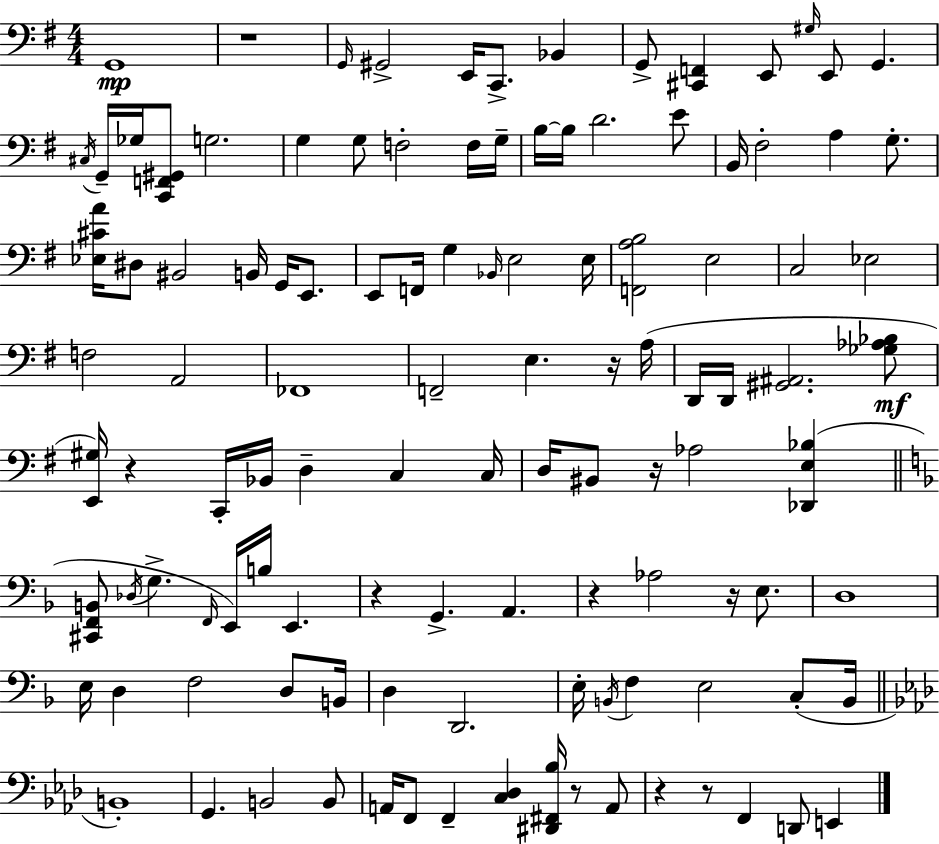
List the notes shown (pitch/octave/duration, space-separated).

G2/w R/w {G2/s} G#2/h E2/s C2/e. Bb2/q G2/e [C#2,F2]/q E2/e {G#3/s} E2/e G2/q. {C#3/s} G2/s Gb3/s [C2,F2,G#2]/e G3/h. G3/q G3/e F3/h F3/s G3/s B3/s B3/s D4/h. E4/e B2/s F#3/h A3/q G3/e. [Eb3,C#4,A4]/s D#3/e B#2/h B2/s G2/s E2/e. E2/e F2/s G3/q {Bb2/s} E3/h E3/s [F2,A3,B3]/h E3/h C3/h Eb3/h F3/h A2/h Fb2/w F2/h E3/q. R/s A3/s D2/s D2/s [G#2,A#2]/h. [Gb3,Ab3,Bb3]/e [E2,G#3]/s R/q C2/s Bb2/s D3/q C3/q C3/s D3/s B#2/e R/s Ab3/h [Db2,E3,Bb3]/q [C#2,F2,B2]/e {Db3/s} G3/q. {F2/s} E2/s B3/s E2/q. R/q G2/q. A2/q. R/q Ab3/h R/s E3/e. D3/w E3/s D3/q F3/h D3/e B2/s D3/q D2/h. E3/s {B2/s} F3/q E3/h C3/e B2/s B2/w G2/q. B2/h B2/e A2/s F2/e F2/q [C3,Db3]/q [D#2,F#2,Bb3]/s R/e A2/e R/q R/e F2/q D2/e E2/q